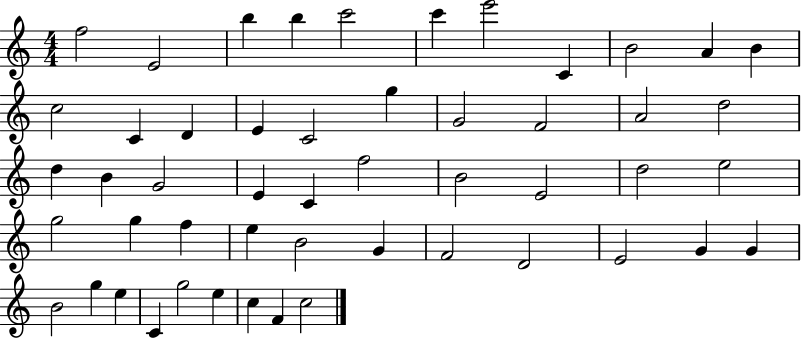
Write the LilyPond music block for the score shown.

{
  \clef treble
  \numericTimeSignature
  \time 4/4
  \key c \major
  f''2 e'2 | b''4 b''4 c'''2 | c'''4 e'''2 c'4 | b'2 a'4 b'4 | \break c''2 c'4 d'4 | e'4 c'2 g''4 | g'2 f'2 | a'2 d''2 | \break d''4 b'4 g'2 | e'4 c'4 f''2 | b'2 e'2 | d''2 e''2 | \break g''2 g''4 f''4 | e''4 b'2 g'4 | f'2 d'2 | e'2 g'4 g'4 | \break b'2 g''4 e''4 | c'4 g''2 e''4 | c''4 f'4 c''2 | \bar "|."
}